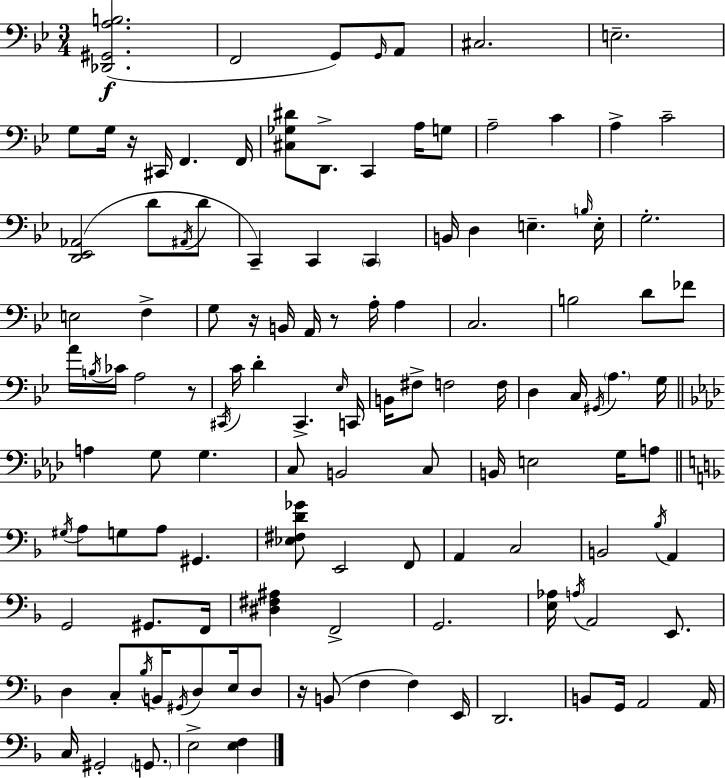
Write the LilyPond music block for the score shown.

{
  \clef bass
  \numericTimeSignature
  \time 3/4
  \key g \minor
  <des, gis, a b>2.(\f | f,2 g,8) \grace { g,16 } a,8 | cis2. | e2.-- | \break g8 g16 r16 cis,16 f,4. f,16 | <cis ges dis'>8 d,8.-> c,4 a16 g8 | a2-- c'4 | a4-> c'2-- | \break <d, ees, aes,>2( d'8 \acciaccatura { ais,16 } d'8 | c,4--) c,4 \parenthesize c,4 | b,16 d4 e4.-- \grace { b16 } e16-. | g2.-. | \break e2 f4-> | g8 r16 b,16 a,16 r8 a16-. a4 | c2. | b2 d'8 fes'8 | \break a'16 \acciaccatura { b16 } ces'16 a2 r8 | \acciaccatura { cis,16 } c'16 d'4-. cis,4.-> \grace { ees16 } c,16 | b,16 fis8-> f2 f16 | d4 c16 \acciaccatura { gis,16 } \parenthesize a4. g16 | \break \bar "||" \break \key f \minor a4 g8 g4. | c8 b,2 c8 | b,16 e2 g16 a8 | \bar "||" \break \key f \major \acciaccatura { gis16 } a8 g8 a8 gis,4. | <ees fis d' ges'>8 e,2 f,8 | a,4 c2 | b,2 \acciaccatura { bes16 } a,4 | \break g,2 gis,8. f,16 | <dis fis ais>4 f,2-> | g,2. | <e aes>16 \acciaccatura { a16 } a,2 e,8. | \break d4 c8-. \acciaccatura { bes16 } b,16 \acciaccatura { gis,16 } d8 e16 d8 | r16 b,8( f4 f4) e,16 | d,2. | b,8 g,16 a,2 a,16 | \break c16 gis,2-. \parenthesize g,8. | e2-> <e f>4 | \bar "|."
}